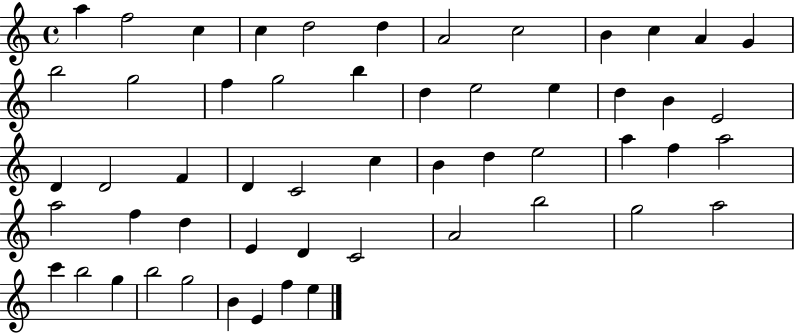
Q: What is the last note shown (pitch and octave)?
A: E5